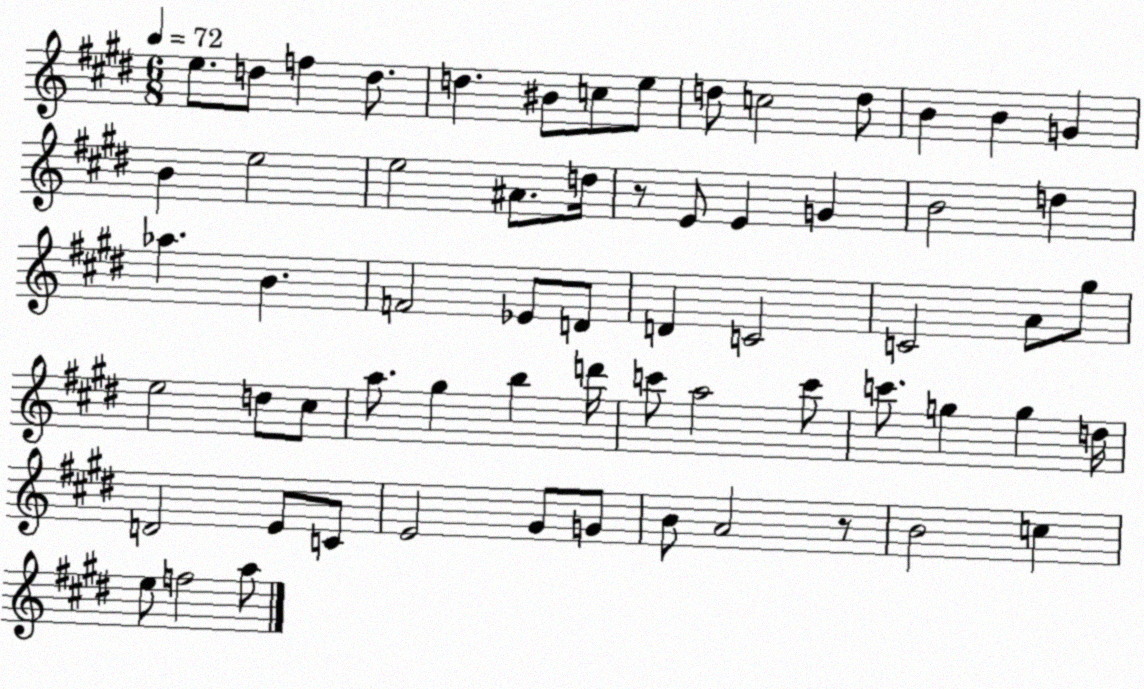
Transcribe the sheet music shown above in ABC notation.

X:1
T:
M:6/8
L:1/8
Q:1/4=72
K:E
e3/2 =d =f2 =d3/2 | =d3 ^B =c e | =d =c4 =d | B2 B2 =G2 |
B2 e4 | e4 ^A3/2 =d/2 | z E E2 =G2 | B4 =d2 |
_a3 B3 | =F4 _E =D | =D2 =C4 | =C4 A g |
e4 =d c | a3/2 g2 b2 =d'/2 | =c' a4 =c' | =c'3/2 =g2 =g2 =d/2 |
=D4 E =C | E4 G =G | B A4 z | B4 =c2 |
e =f4 a |]